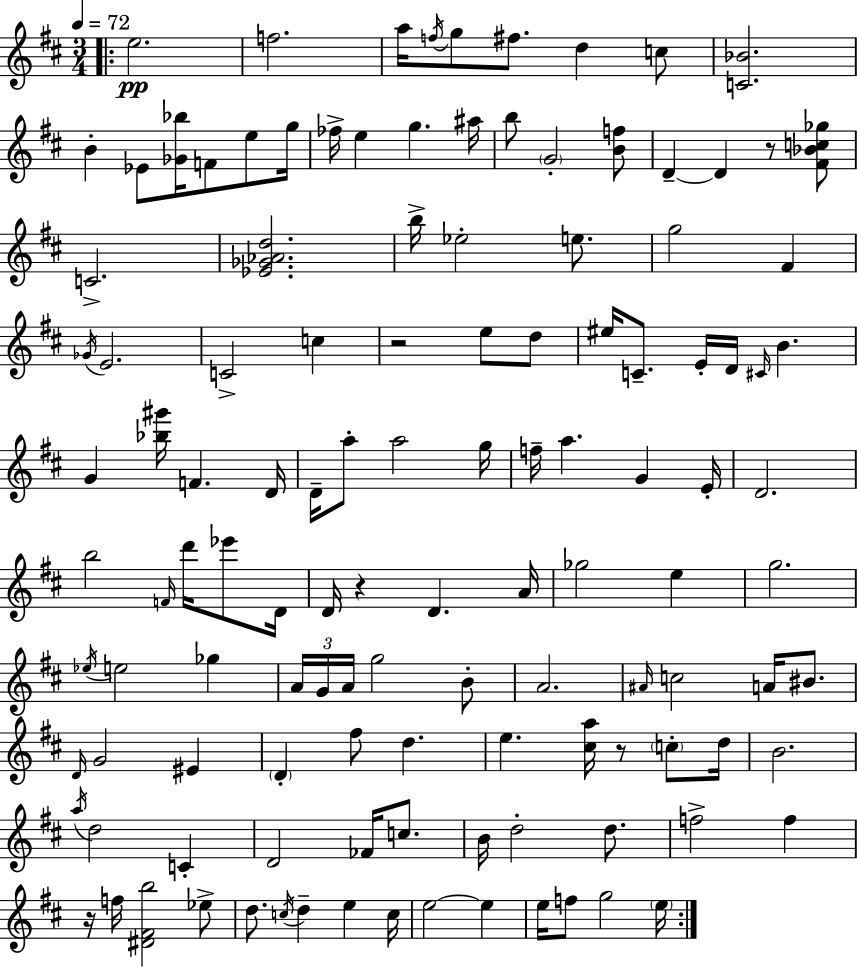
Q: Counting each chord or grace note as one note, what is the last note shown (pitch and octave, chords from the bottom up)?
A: E5